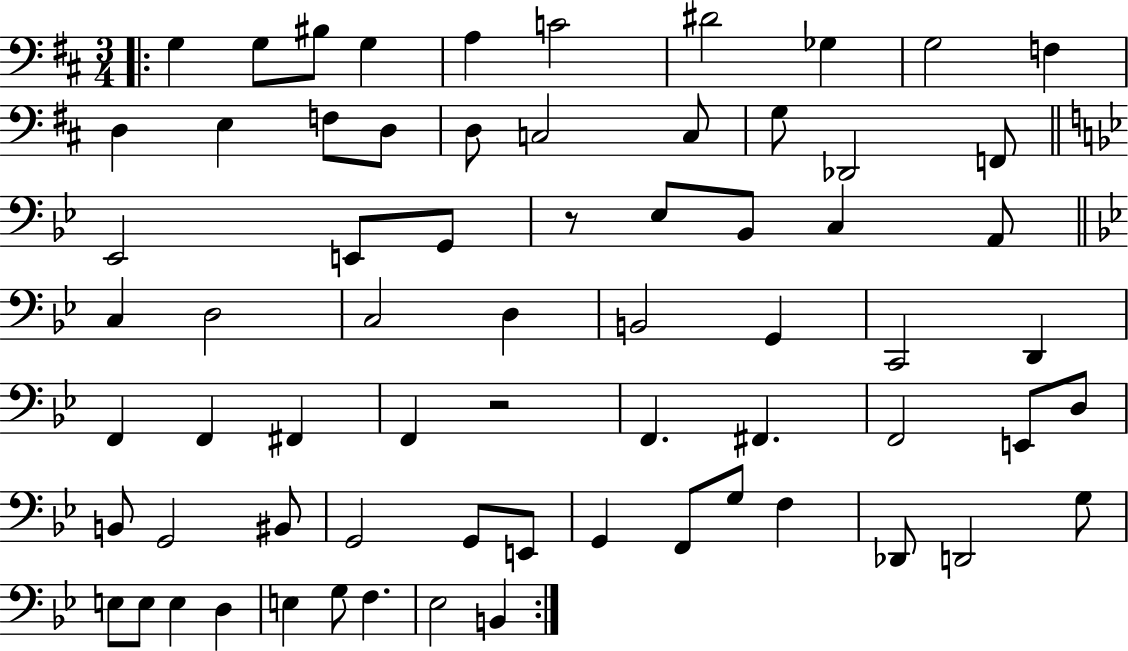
G3/q G3/e B#3/e G3/q A3/q C4/h D#4/h Gb3/q G3/h F3/q D3/q E3/q F3/e D3/e D3/e C3/h C3/e G3/e Db2/h F2/e Eb2/h E2/e G2/e R/e Eb3/e Bb2/e C3/q A2/e C3/q D3/h C3/h D3/q B2/h G2/q C2/h D2/q F2/q F2/q F#2/q F2/q R/h F2/q. F#2/q. F2/h E2/e D3/e B2/e G2/h B#2/e G2/h G2/e E2/e G2/q F2/e G3/e F3/q Db2/e D2/h G3/e E3/e E3/e E3/q D3/q E3/q G3/e F3/q. Eb3/h B2/q